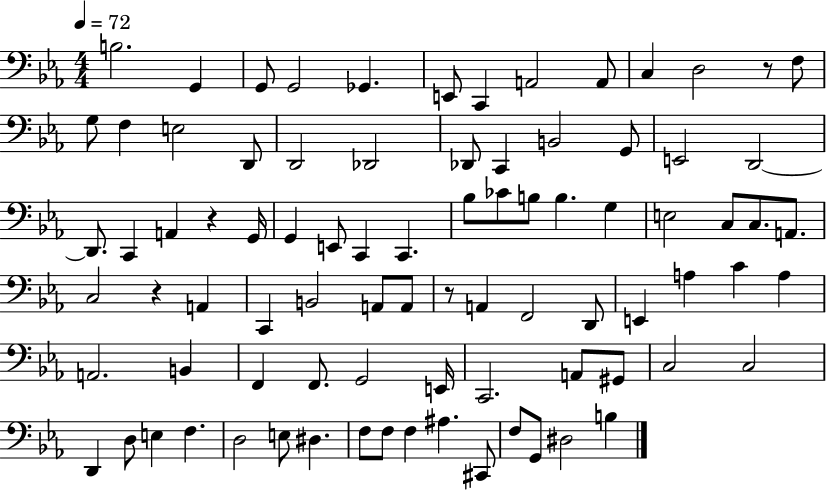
B3/h. G2/q G2/e G2/h Gb2/q. E2/e C2/q A2/h A2/e C3/q D3/h R/e F3/e G3/e F3/q E3/h D2/e D2/h Db2/h Db2/e C2/q B2/h G2/e E2/h D2/h D2/e. C2/q A2/q R/q G2/s G2/q E2/e C2/q C2/q. Bb3/e Cb4/e B3/e B3/q. G3/q E3/h C3/e C3/e. A2/e. C3/h R/q A2/q C2/q B2/h A2/e A2/e R/e A2/q F2/h D2/e E2/q A3/q C4/q A3/q A2/h. B2/q F2/q F2/e. G2/h E2/s C2/h. A2/e G#2/e C3/h C3/h D2/q D3/e E3/q F3/q. D3/h E3/e D#3/q. F3/e F3/e F3/q A#3/q. C#2/e F3/e G2/e D#3/h B3/q